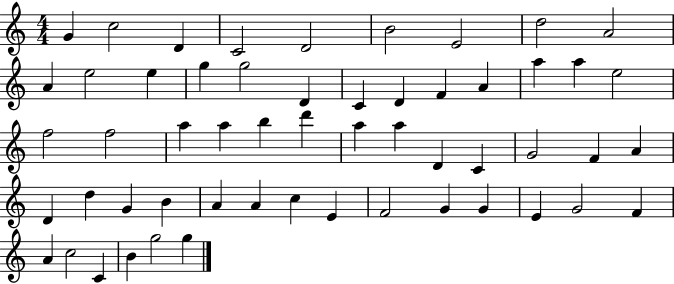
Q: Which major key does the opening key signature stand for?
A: C major